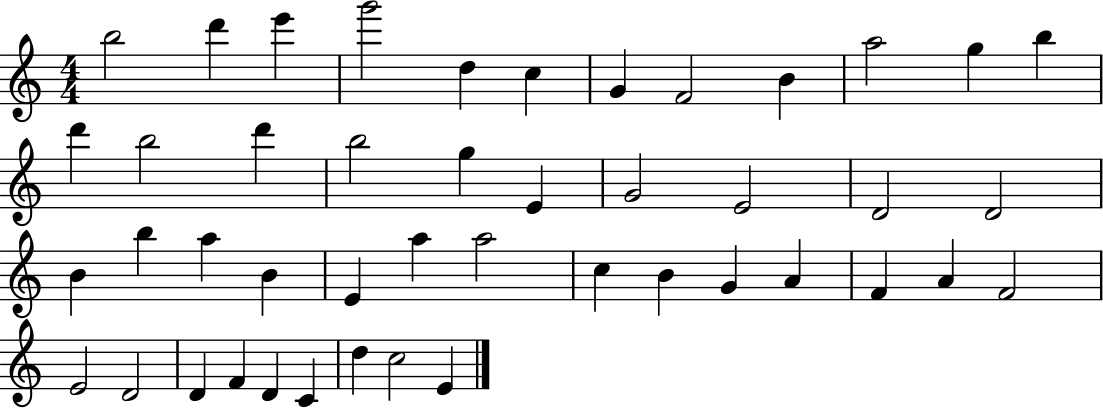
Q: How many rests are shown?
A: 0